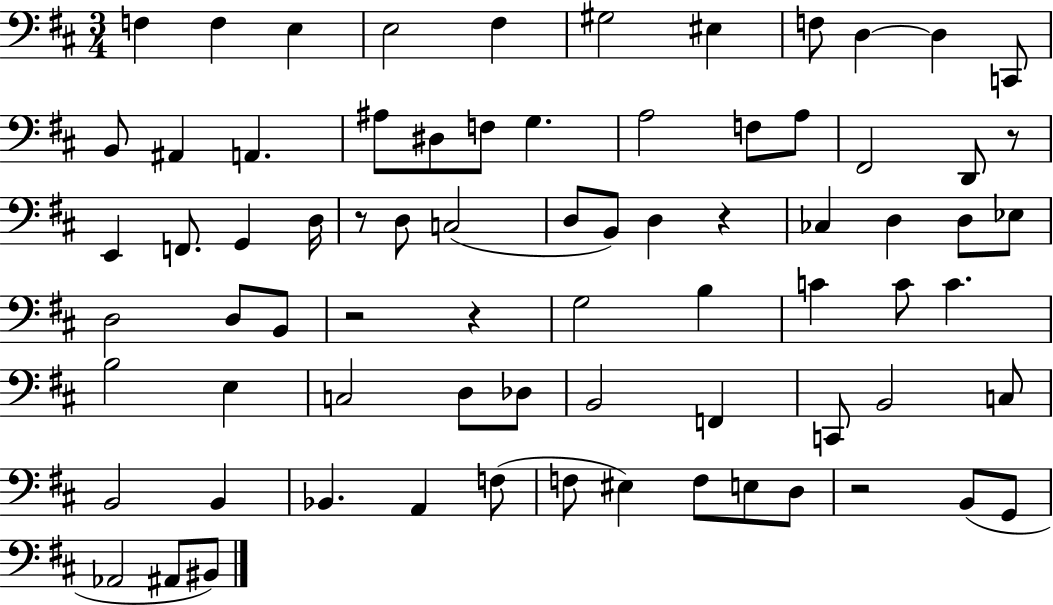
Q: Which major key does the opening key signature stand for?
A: D major